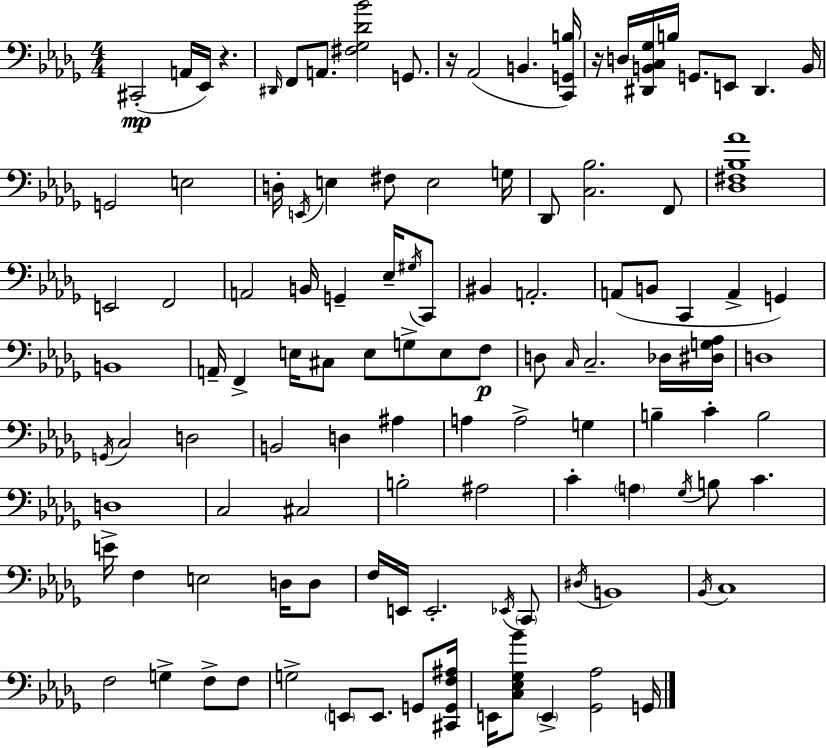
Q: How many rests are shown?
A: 3